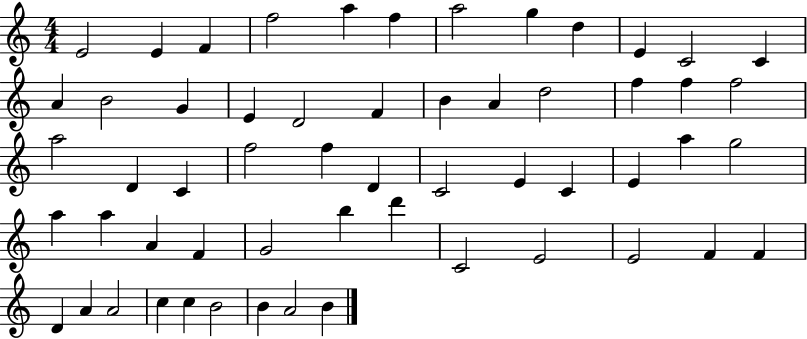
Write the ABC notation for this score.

X:1
T:
M:4/4
L:1/8
K:C
E4 E2 F2 | f4 a2 f2 | a4 g2 d2 | E2 C4 C2 |
A2 B4 G2 | E2 D4 F2 | B2 A2 d4 | f2 f2 f4 |
a4 D2 C2 | f4 f2 D2 | C4 E2 C2 | E2 a2 g4 |
a2 a2 A2 F2 | G4 b2 d'2 | C4 E4 | E4 F2 F2 |
D2 A2 A4 | c2 c2 B4 | B2 A4 B2 |]